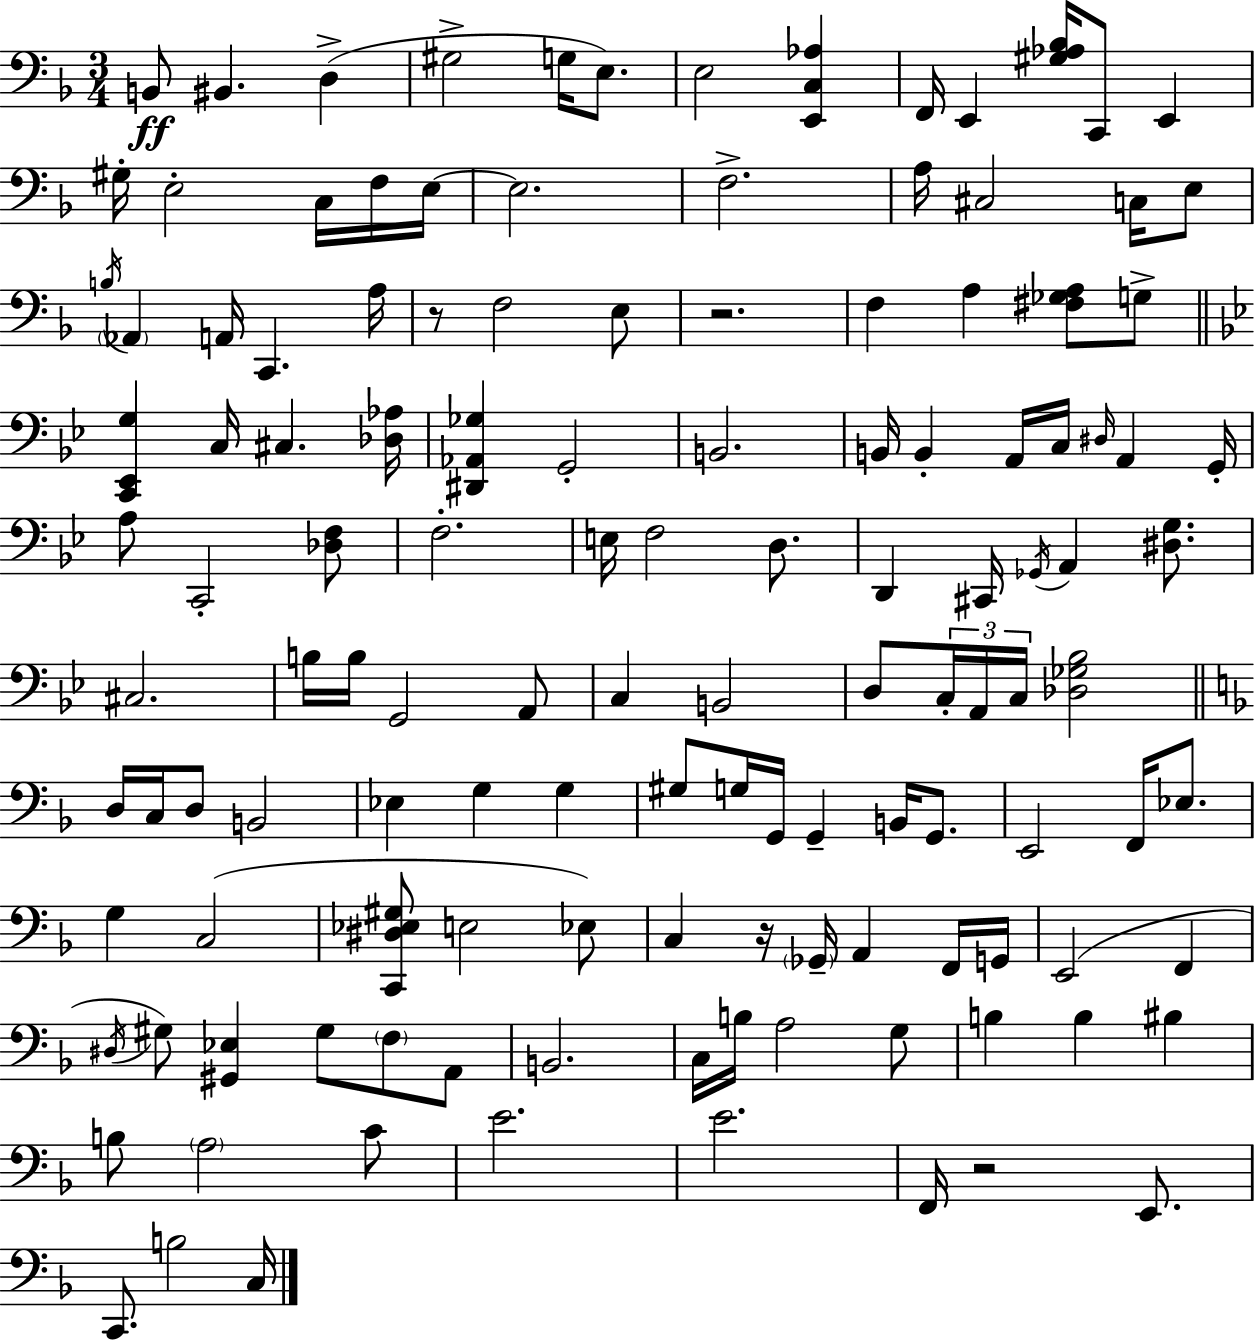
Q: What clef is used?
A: bass